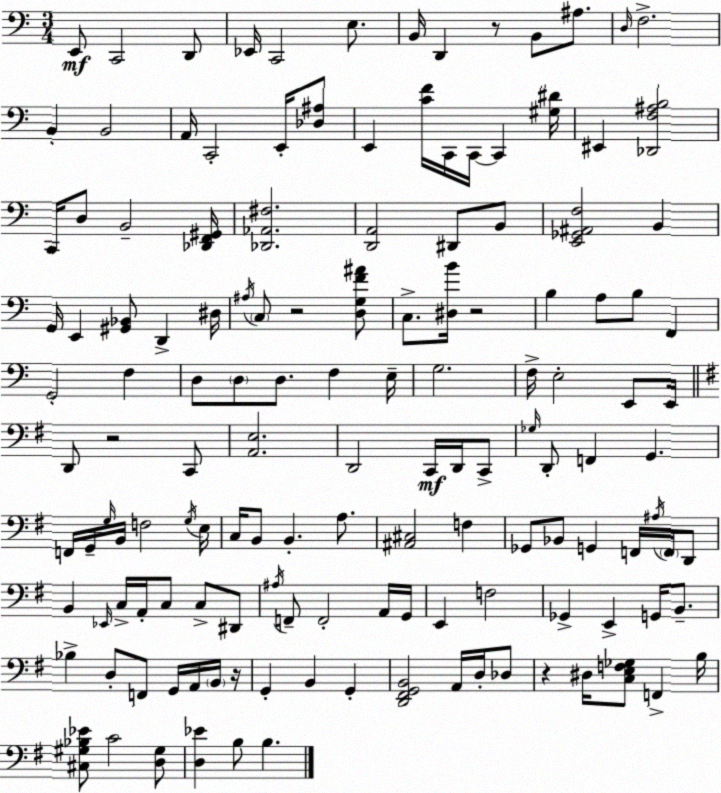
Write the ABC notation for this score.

X:1
T:
M:3/4
L:1/8
K:Am clef=bass
!mf!E,, C,,4 D,, | _E,,/2 C,,4 =E,3/2 | B,,/2 D,,2 z B,, ^A,3/2 | {D,/2} !accent!F,6 |
.B,,2 B,,4 | A,,/2 .C,,4 .E,,/2 [_D,^A,] | E,,2 [CF]/2 C,,/2 C,,/2- C,,2 [^G,^D]/2 | ^E,,2 [_D,,F,^A,B,]4 |
C,,/2 D, !tenuto!B,,4 [_D,,F,,^G,,]/2 | [_D,,_A,,^F,]6 | [D,,A,,]4 ^D,, B,, | [E,,_G,,^A,,F,]4 B,,2 |
G,,/2 E,,2 [^G,,_B,,] !accent!D,,2 ^D,/2 | {/^A,/2} C, z4 [D,G,F^A] | !accent!C,3/2 [^D,B]/2 z4 | B,2 A, B, F,,2 |
.G,,4 F,2 | D, D, D,3/2 F,2 !tenuto!E,/2 | G,6 | !accent!F,/2 .E,4 E,, E,,/2 ||
K:G clef=bass
D,, z4 C,, | [A,,E,]6 | D,,4 !mf!C,,/2 D,,/2 !accent!C,, | {_G,/2} .D,, =F,,2 =G,,3 |
=F,,/2 !tenuto!G,,/2 {G,/2} B,,/2 =F,4 {/G,/2} E,/2 | C,/2 B,, .B,,3 A,3/2 | [^A,,^C,]4 =F,2 | _G,, _B,, =G,,2 =F,,/2 {/^A,/2} =F,,/2 D,, |
B,,2 {_E,,/2} !accent!C,/2 .A,,/2 C, !accent!C, ^D,, | {/^A,/2} !tenuto!=F,, .=F,,4 =A,,/2 G,,/2 | E,,2 =F,4 | !accent!_G,,2 !accent!E,,2 =G,,/2 !tenuto!B,,3/2 |
!accent!_B,2 .D, =F,, G,,/2 A,,/2 =B,,/2 z/2 | .G,,2 B,,2 .G,,2 | [D,,F,,G,,B,,]4 A,,/2 .D,/2 _D, | z2 ^D,/2 [C,E,=F,_G,] !accent!=F,,2 B,/2 |
[^C,^G,_B,_E] =C4 [D,^G,] | [D,_E]2 B, B,3 |]